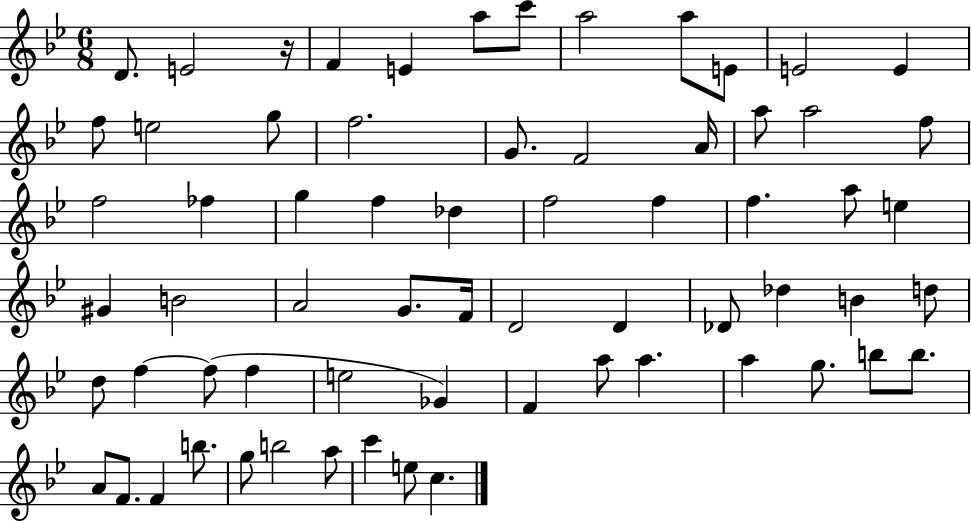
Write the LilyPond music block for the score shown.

{
  \clef treble
  \numericTimeSignature
  \time 6/8
  \key bes \major
  d'8. e'2 r16 | f'4 e'4 a''8 c'''8 | a''2 a''8 e'8 | e'2 e'4 | \break f''8 e''2 g''8 | f''2. | g'8. f'2 a'16 | a''8 a''2 f''8 | \break f''2 fes''4 | g''4 f''4 des''4 | f''2 f''4 | f''4. a''8 e''4 | \break gis'4 b'2 | a'2 g'8. f'16 | d'2 d'4 | des'8 des''4 b'4 d''8 | \break d''8 f''4~ f''8( f''4 | e''2 ges'4) | f'4 a''8 a''4. | a''4 g''8. b''8 b''8. | \break a'8 f'8. f'4 b''8. | g''8 b''2 a''8 | c'''4 e''8 c''4. | \bar "|."
}